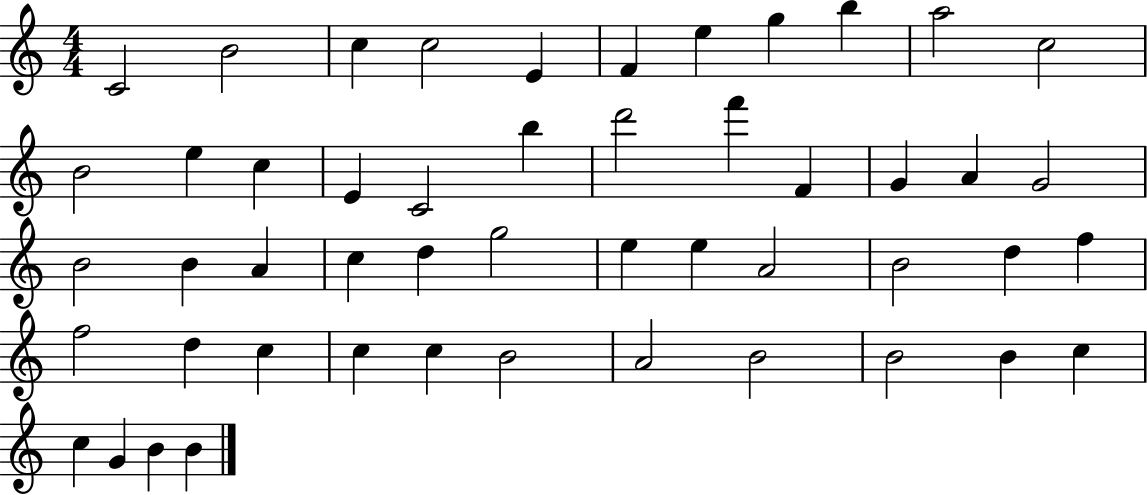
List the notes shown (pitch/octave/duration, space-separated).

C4/h B4/h C5/q C5/h E4/q F4/q E5/q G5/q B5/q A5/h C5/h B4/h E5/q C5/q E4/q C4/h B5/q D6/h F6/q F4/q G4/q A4/q G4/h B4/h B4/q A4/q C5/q D5/q G5/h E5/q E5/q A4/h B4/h D5/q F5/q F5/h D5/q C5/q C5/q C5/q B4/h A4/h B4/h B4/h B4/q C5/q C5/q G4/q B4/q B4/q